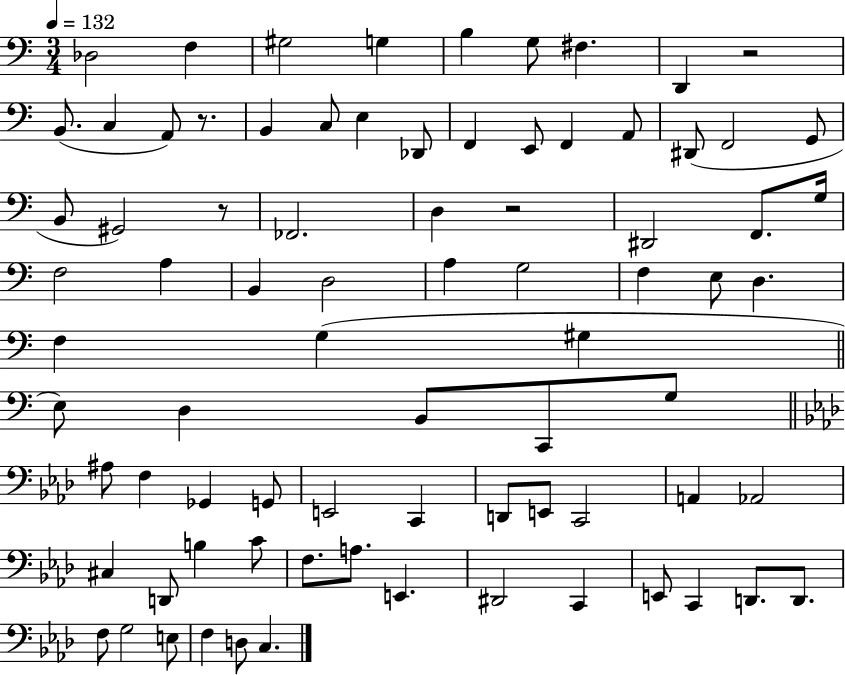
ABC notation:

X:1
T:
M:3/4
L:1/8
Q:1/4=132
K:C clef=bass
_D,4 F,2 | ^G,4 =G,2 | B,2 G, ^F,3 | D,,2 z4 |
(B,,3/2 C,2 A,,) z3/2 | B,,2 C, E,2 _D,, | F,,2 E,, F,,2 A,, | (^D,, F,,4 G,, |
B,, ^G,,4) z | _F,,6 | D,2 z4 | ^D,,4 F,,3/2 G,/2 |
F,4 A,2 | B,,2 D,4 | A,2 G,4 | F,2 E, D,3 |
F,2 (G,2 ^G,2 ||
K:C clef=bass
E,) D,2 B,, C,, G, ||
K:Ab clef=bass
^A, F,2 _G,,2 =G,, | =E,,4 C,,2 | =D,, =E,, C,,4 | =A,,2 _A,,4 |
^C,2 =D,, =B,2 =C | F,3/2 =A,3/2 =E,,3 | ^D,,4 C,,2 | =E,, C,,2 =D,,3/2 =D,,3/2 |
F, G,4 =E, | F,2 =D, C,3 |]